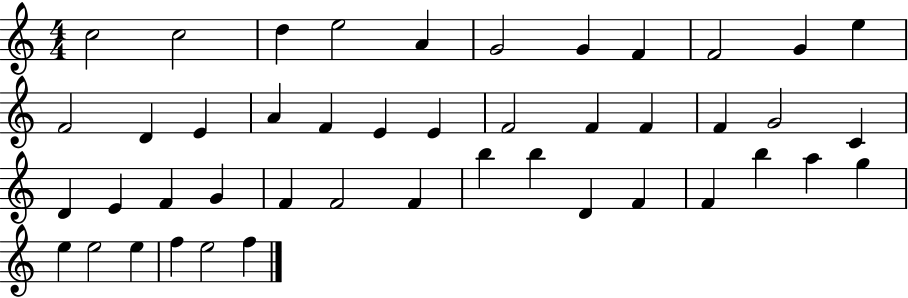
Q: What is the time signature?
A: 4/4